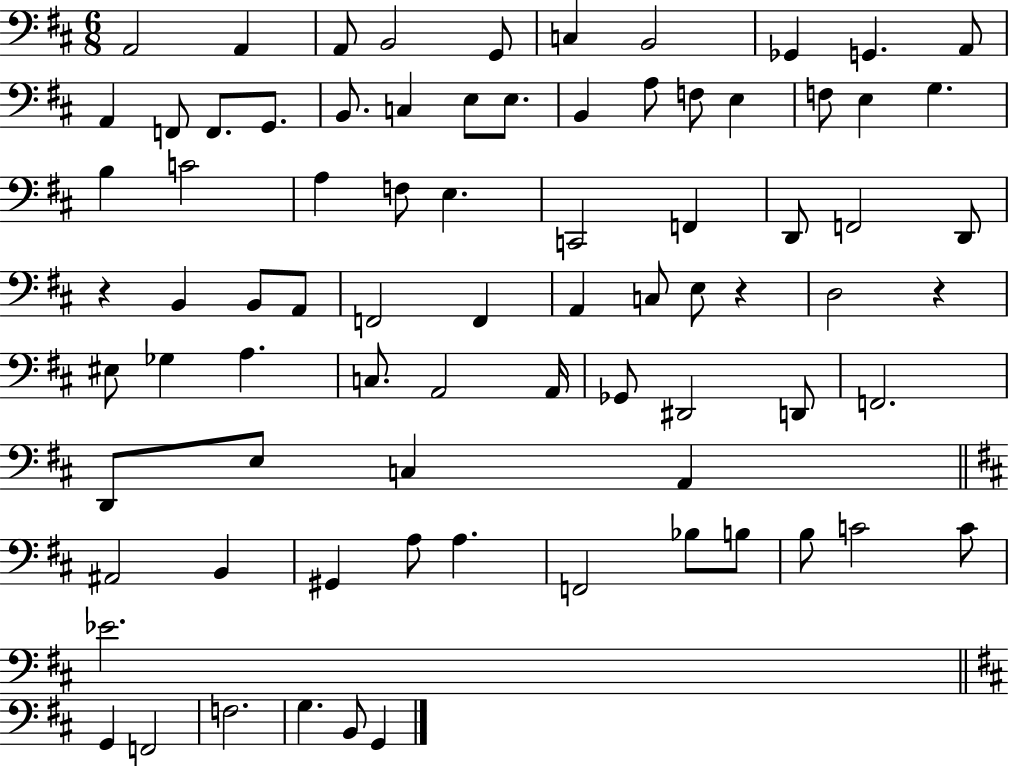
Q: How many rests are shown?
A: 3